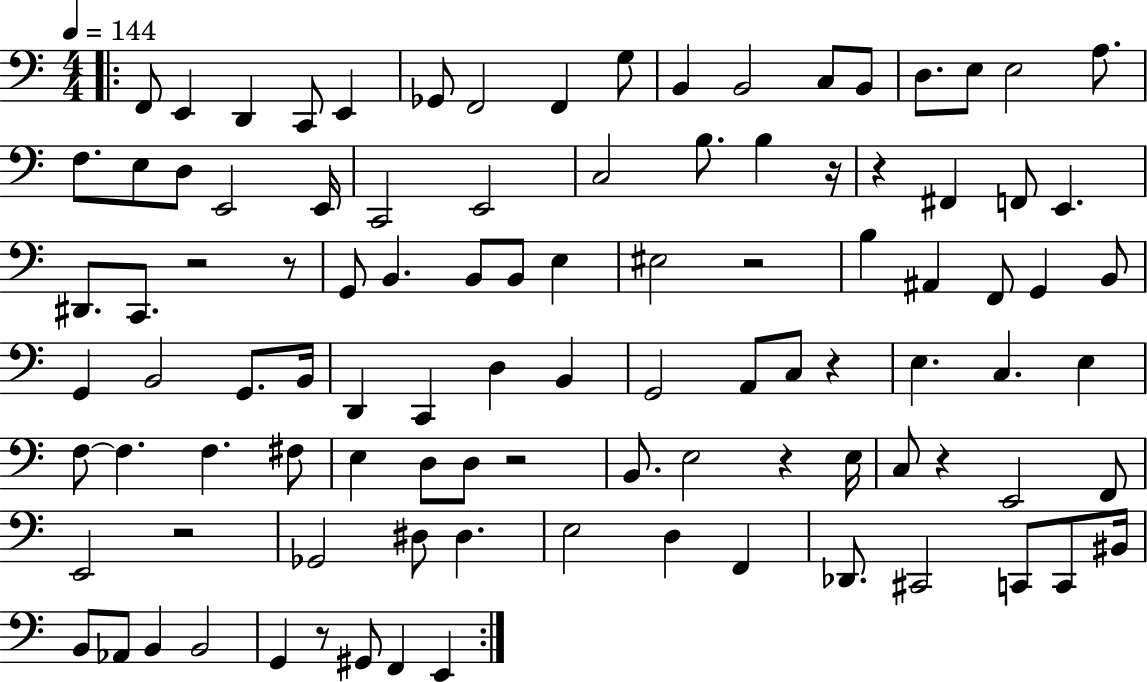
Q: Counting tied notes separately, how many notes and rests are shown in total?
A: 101